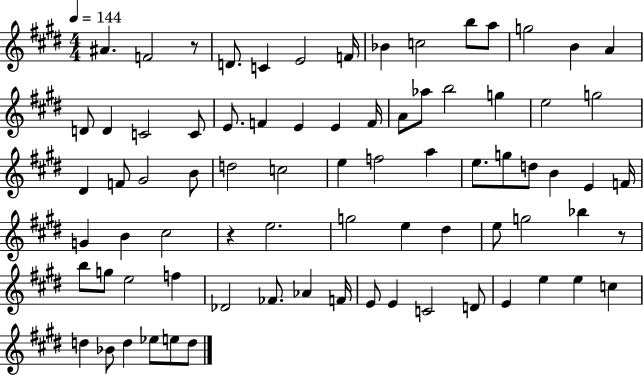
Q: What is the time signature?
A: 4/4